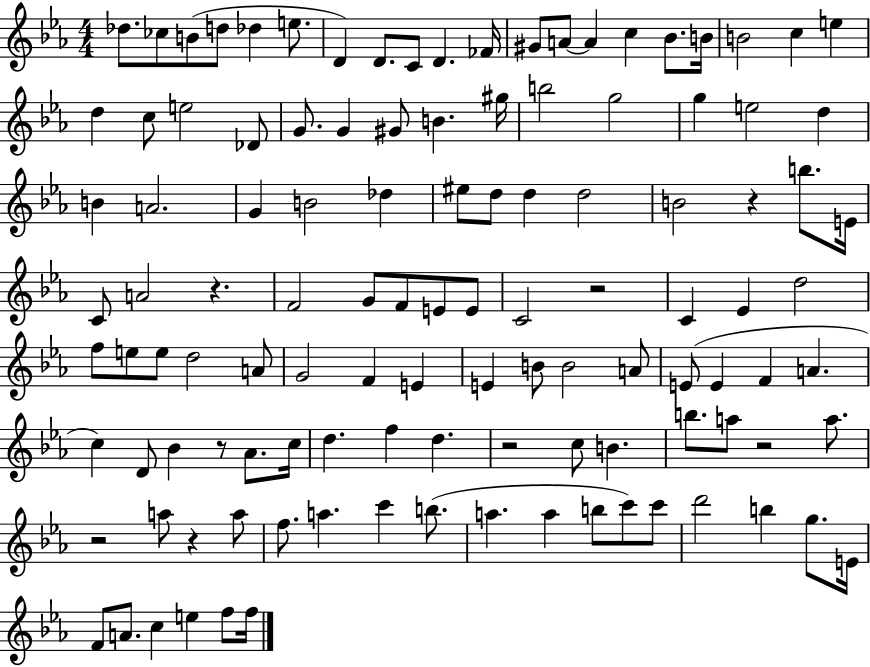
Db5/e. Cb5/e B4/e D5/e Db5/q E5/e. D4/q D4/e. C4/e D4/q. Fb4/s G#4/e A4/e A4/q C5/q Bb4/e. B4/s B4/h C5/q E5/q D5/q C5/e E5/h Db4/e G4/e. G4/q G#4/e B4/q. G#5/s B5/h G5/h G5/q E5/h D5/q B4/q A4/h. G4/q B4/h Db5/q E#5/e D5/e D5/q D5/h B4/h R/q B5/e. E4/s C4/e A4/h R/q. F4/h G4/e F4/e E4/e E4/e C4/h R/h C4/q Eb4/q D5/h F5/e E5/e E5/e D5/h A4/e G4/h F4/q E4/q E4/q B4/e B4/h A4/e E4/e E4/q F4/q A4/q. C5/q D4/e Bb4/q R/e Ab4/e. C5/s D5/q. F5/q D5/q. R/h C5/e B4/q. B5/e. A5/e R/h A5/e. R/h A5/e R/q A5/e F5/e. A5/q. C6/q B5/e. A5/q. A5/q B5/e C6/e C6/e D6/h B5/q G5/e. E4/s F4/e A4/e. C5/q E5/q F5/e F5/s